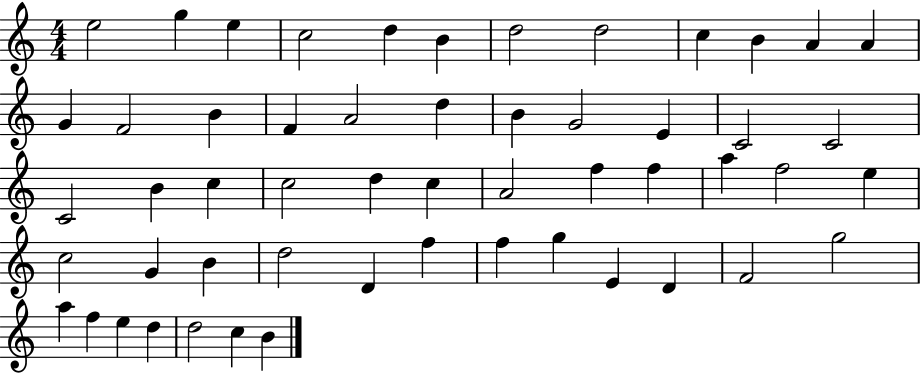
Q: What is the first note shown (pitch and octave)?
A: E5